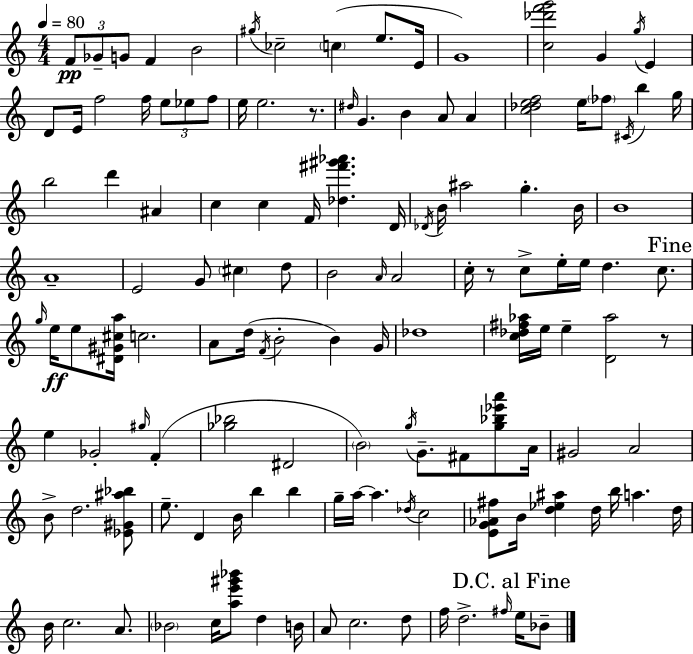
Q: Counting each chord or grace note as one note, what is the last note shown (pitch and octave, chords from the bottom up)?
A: Bb4